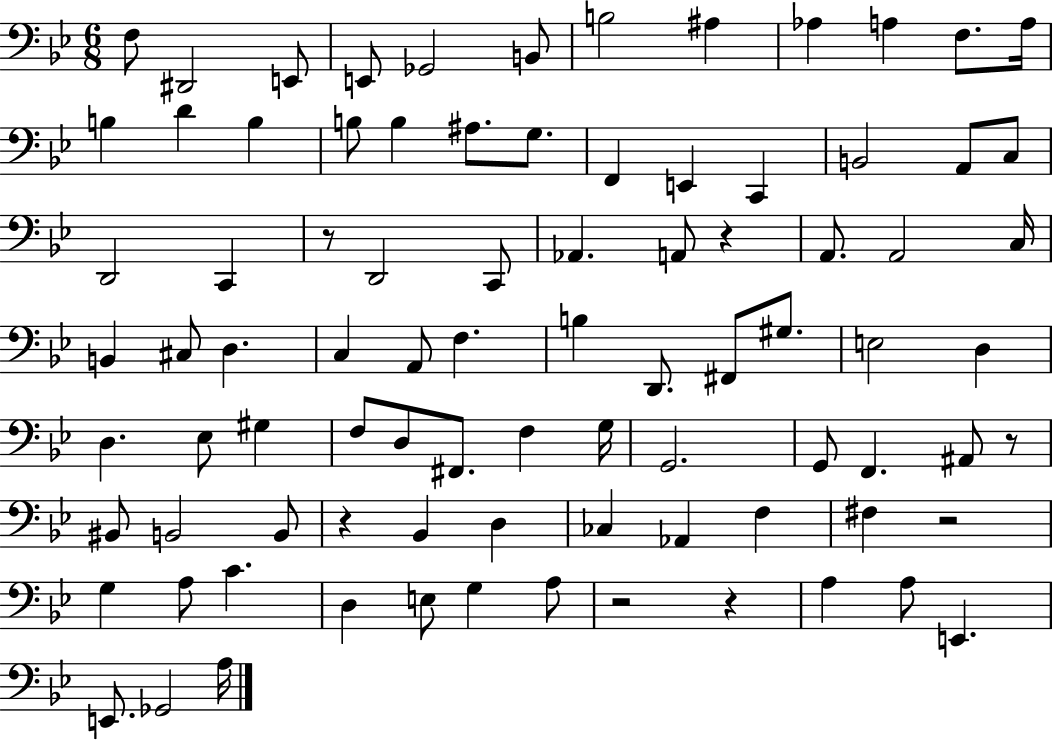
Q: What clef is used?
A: bass